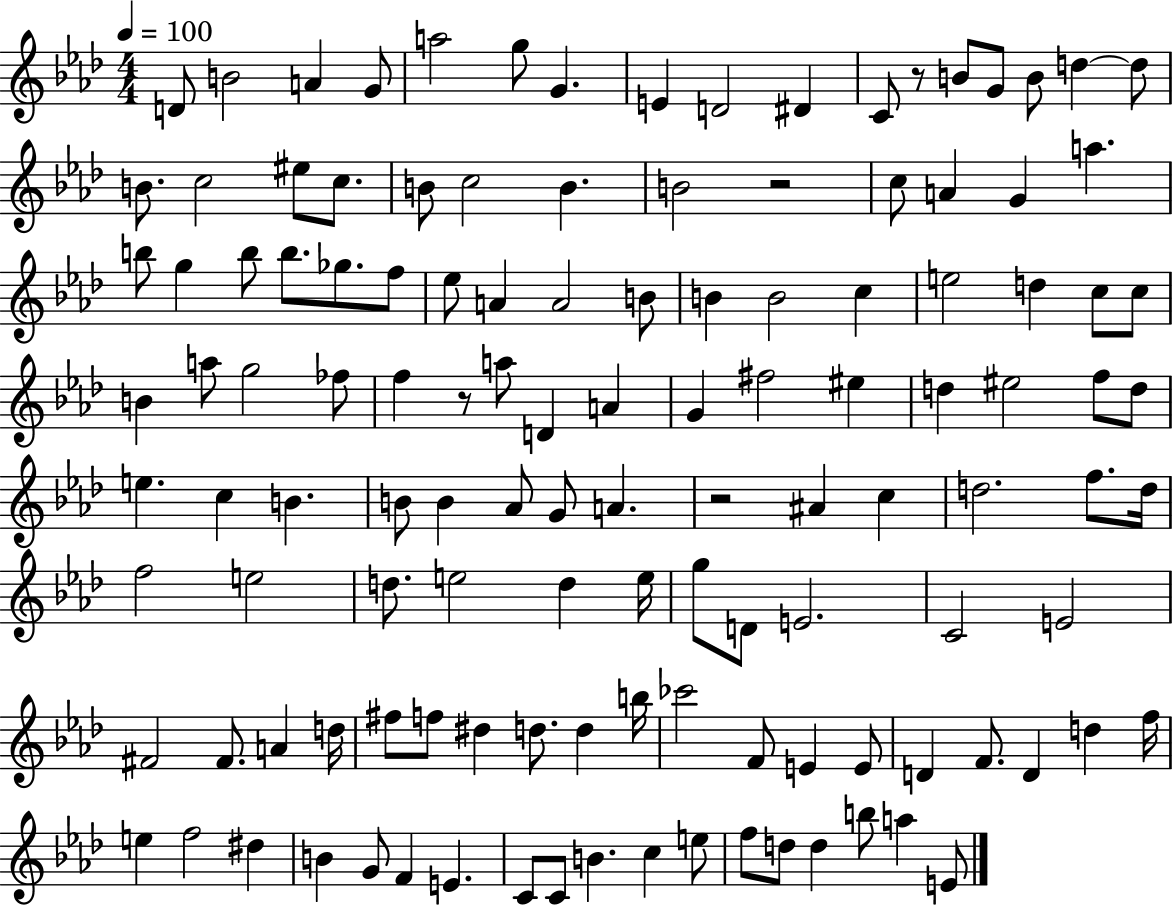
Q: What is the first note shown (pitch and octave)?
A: D4